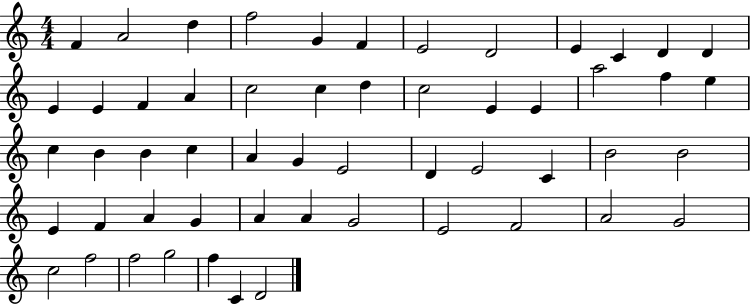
F4/q A4/h D5/q F5/h G4/q F4/q E4/h D4/h E4/q C4/q D4/q D4/q E4/q E4/q F4/q A4/q C5/h C5/q D5/q C5/h E4/q E4/q A5/h F5/q E5/q C5/q B4/q B4/q C5/q A4/q G4/q E4/h D4/q E4/h C4/q B4/h B4/h E4/q F4/q A4/q G4/q A4/q A4/q G4/h E4/h F4/h A4/h G4/h C5/h F5/h F5/h G5/h F5/q C4/q D4/h